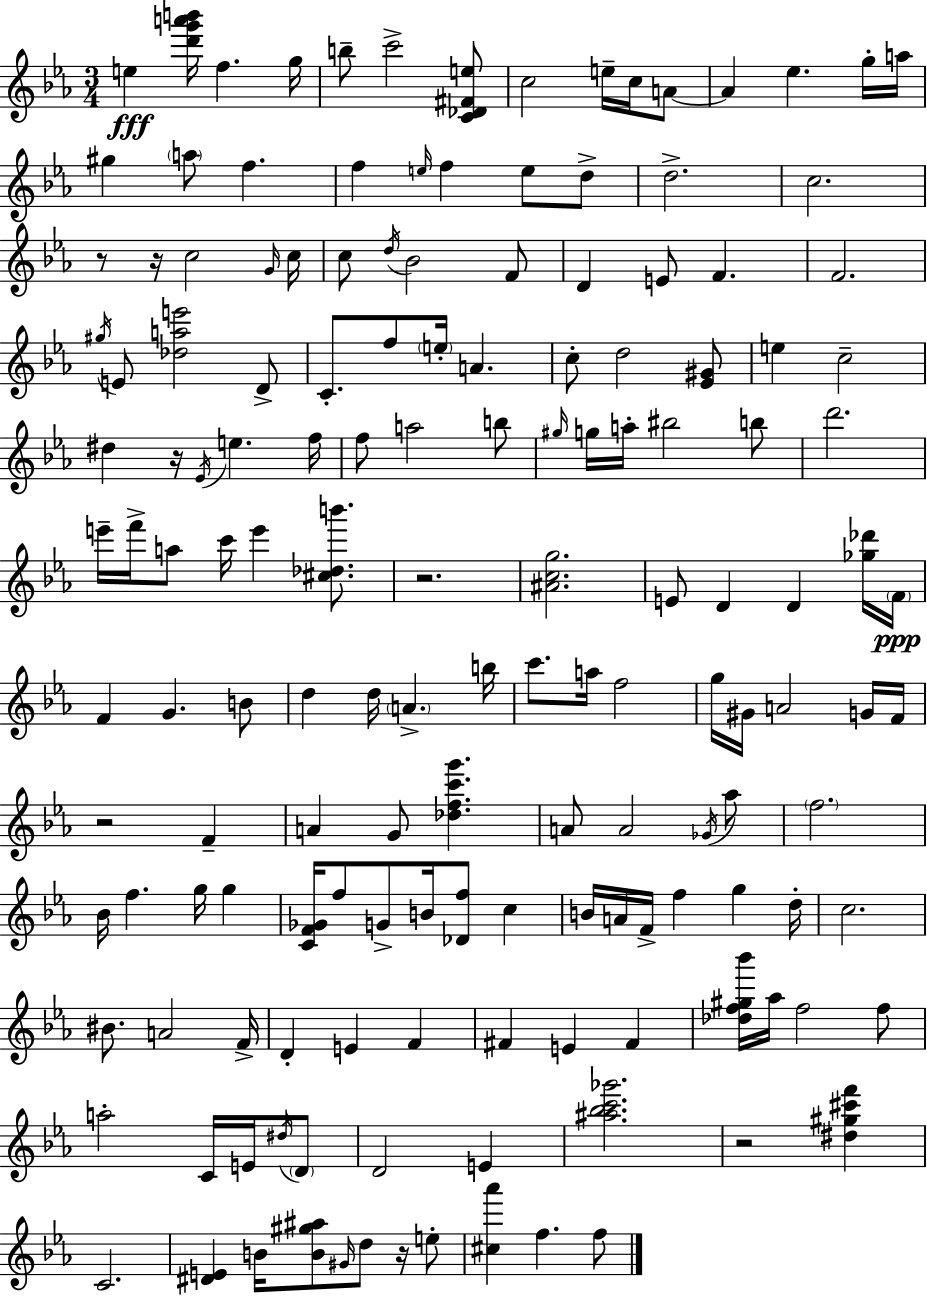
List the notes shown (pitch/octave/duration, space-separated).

E5/q [D6,G6,A6,B6]/s F5/q. G5/s B5/e C6/h [C4,Db4,F#4,E5]/e C5/h E5/s C5/s A4/e A4/q Eb5/q. G5/s A5/s G#5/q A5/e F5/q. F5/q {E5/s} F5/q E5/e D5/e D5/h. C5/h. R/e R/s C5/h {G4/s} C5/s C5/e {D5/s} Bb4/h F4/e D4/q E4/e F4/q. F4/h. {G#5/s} E4/e [Db5,A5,E6]/h D4/e C4/e. F5/e E5/s A4/q. C5/e D5/h [Eb4,G#4]/e E5/q C5/h D#5/q R/s {Eb4/s} E5/q. F5/s F5/e A5/h B5/e {G#5/s} G5/s A5/s B#5/h B5/e D6/h. E6/s F6/s A5/e C6/s E6/q [C#5,Db5,B6]/e. R/h. [A#4,C5,G5]/h. E4/e D4/q D4/q [Gb5,Db6]/s F4/s F4/q G4/q. B4/e D5/q D5/s A4/q. B5/s C6/e. A5/s F5/h G5/s G#4/s A4/h G4/s F4/s R/h F4/q A4/q G4/e [Db5,F5,C6,G6]/q. A4/e A4/h {Gb4/s} Ab5/e F5/h. Bb4/s F5/q. G5/s G5/q [C4,F4,Gb4]/s F5/e G4/e B4/s [Db4,F5]/e C5/q B4/s A4/s F4/s F5/q G5/q D5/s C5/h. B#4/e. A4/h F4/s D4/q E4/q F4/q F#4/q E4/q F#4/q [Db5,F5,G#5,Bb6]/s Ab5/s F5/h F5/e A5/h C4/s E4/s {D#5/s} D4/e D4/h E4/q [A#5,Bb5,C6,Gb6]/h. R/h [D#5,G#5,C#6,F6]/q C4/h. [D#4,E4]/q B4/s [B4,G#5,A#5]/e {G#4/s} D5/e R/s E5/e [C#5,Ab6]/q F5/q. F5/e